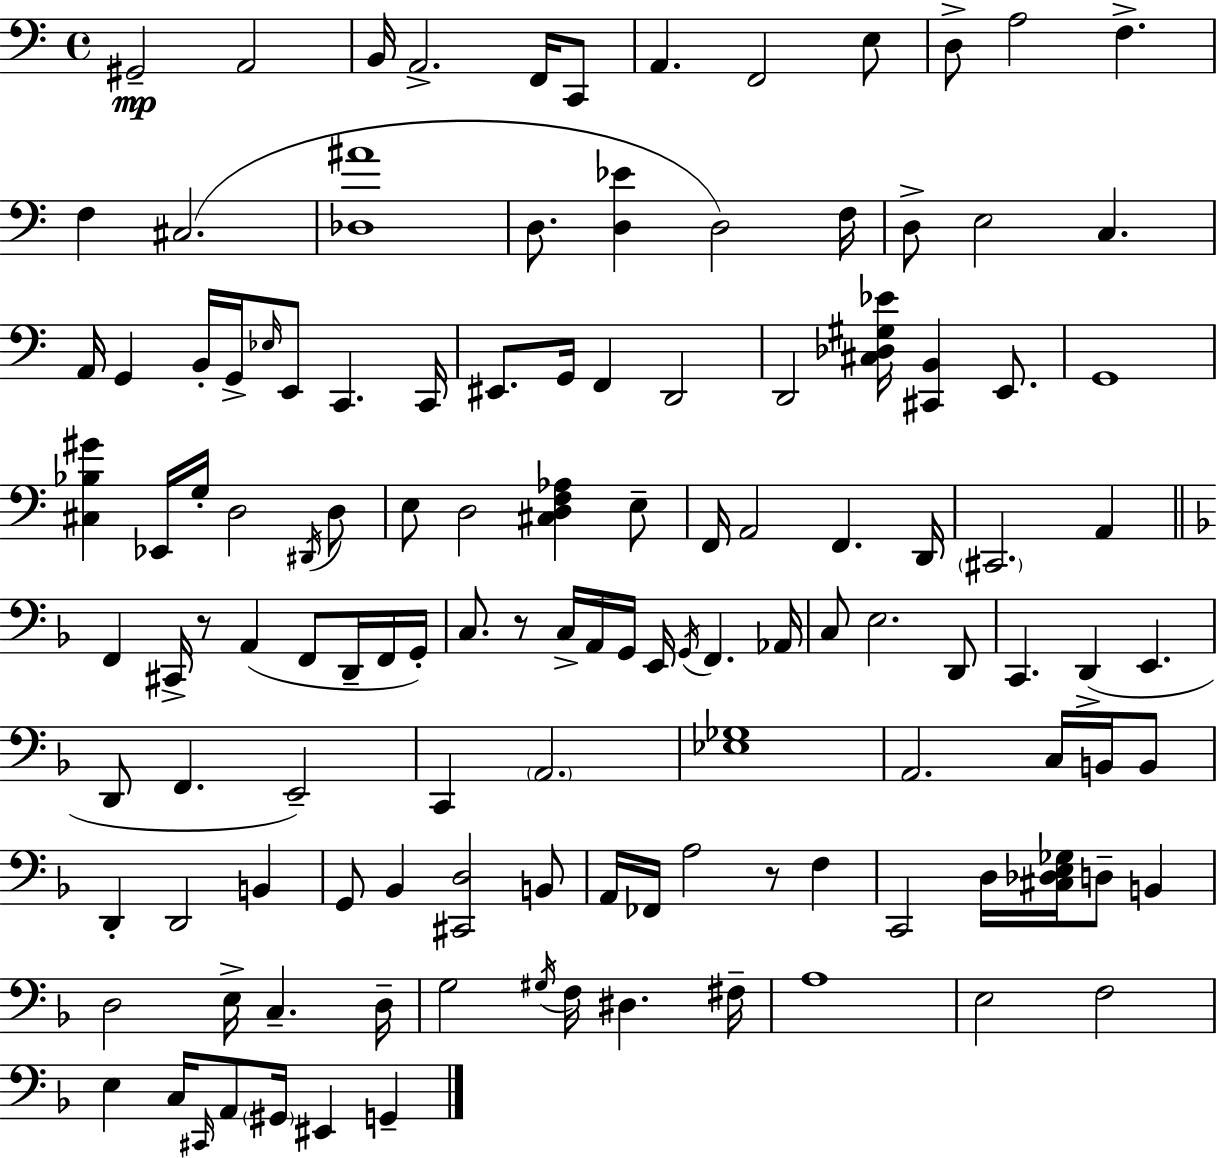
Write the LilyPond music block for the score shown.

{
  \clef bass
  \time 4/4
  \defaultTimeSignature
  \key c \major
  gis,2--\mp a,2 | b,16 a,2.-> f,16 c,8 | a,4. f,2 e8 | d8-> a2 f4.-> | \break f4 cis2.( | <des ais'>1 | d8. <d ees'>4 d2) f16 | d8-> e2 c4. | \break a,16 g,4 b,16-. g,16-> \grace { ees16 } e,8 c,4. c,16 | eis,8. g,16 f,4 d,2 | d,2 <cis des gis ees'>16 <cis, b,>4 e,8. | g,1 | \break <cis bes gis'>4 ees,16 g16-. d2 \acciaccatura { dis,16 } d8 | e8 d2 <cis d f aes>4 e8-- | f,16 a,2 f,4. d,16 | \parenthesize cis,2. a,4 | \break \bar "||" \break \key f \major f,4 cis,16-> r8 a,4( f,8 d,16-- f,16 g,16-.) | c8. r8 c16-> a,16 g,16 e,16 \acciaccatura { g,16 } f,4. aes,16 | c8 e2. d,8 | c,4. d,4->( e,4. | \break d,8 f,4. e,2--) | c,4 \parenthesize a,2. | <ees ges>1 | a,2. c16 b,16 b,8 | \break d,4-. d,2 b,4 | g,8 bes,4 <cis, d>2 b,8 | a,16 fes,16 a2 r8 f4 | c,2 d16 <cis des e ges>16 d8-- b,4 | \break d2 e16-> c4.-- d16-- | g2 \acciaccatura { gis16 } f16 dis4. fis16-- | a1 | e2 f2 | \break e4 c16 \grace { cis,16 } a,8 \parenthesize gis,16 eis,4 g,4-- | \bar "|."
}